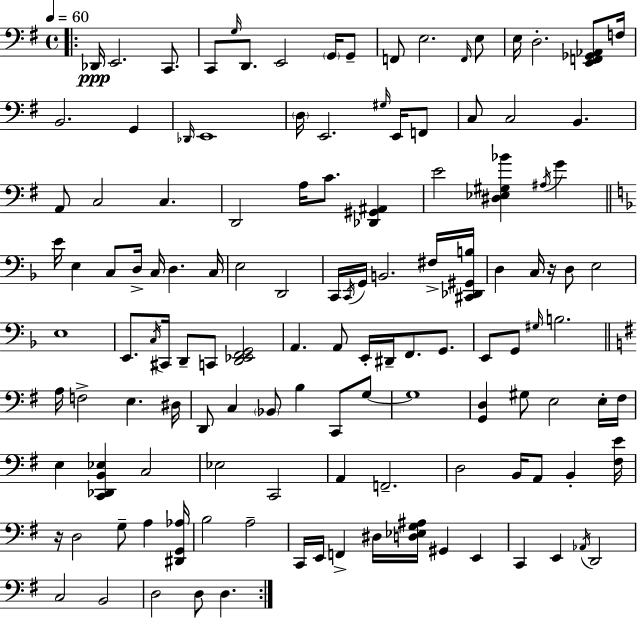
{
  \clef bass
  \time 4/4
  \defaultTimeSignature
  \key g \major
  \tempo 4 = 60
  \repeat volta 2 { \bar ".|:" des,16\ppp e,2. c,8. | c,8 \grace { g16 } d,8. e,2 \parenthesize g,16 g,8-- | f,8 e2. \grace { f,16 } e8 | e16 d2.-. <e, f, ges, aes,>8 f16 | \break b,2. g,4 | \grace { des,16 } e,1 | \parenthesize d16 e,2. \grace { gis16 } e,16 f,8 | c8 c2 b,4. | \break a,8 c2 c4. | d,2 a16 c'8. <des, gis, ais,>4 | e'2 <dis ees gis bes'>4 \acciaccatura { ais16 } g'4 | \bar "||" \break \key f \major e'16 e4 c8 d16-> c16 d4. c16 | e2 d,2 | c,16 \acciaccatura { c,16 } g,16 b,2. fis16-> <cis, des, gis, b>16 | d4 c16 r16 d8 e2 | \break e1 | e,8. \acciaccatura { c16 } cis,16 d,8-- c,8 <d, ees, f, g,>2 | a,4. a,8 e,16-. dis,16-- f,8. g,8. | e,8 g,8 \grace { gis16 } b2. | \break \bar "||" \break \key g \major a16 f2-> e4. dis16 | d,8 c4 \parenthesize bes,8 b4 c,8 g8~ | g1 | <g, d>4 gis8 e2 e16-. fis16 | \break e4 <c, des, b, ees>4 c2 | ees2 c,2 | a,4 f,2.-- | d2 b,16 a,8 b,4-. <fis e'>16 | \break r16 d2 g8-- a4 <dis, g, aes>16 | b2 a2-- | c,16 e,16 f,4-> dis16 <d ees g ais>16 gis,4 e,4 | c,4 e,4 \acciaccatura { aes,16 } d,2 | \break c2 b,2 | d2 d8 d4. | }
}